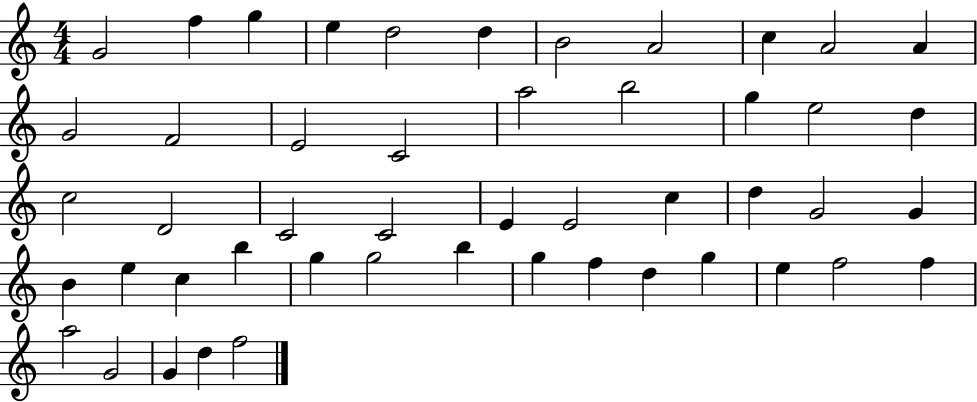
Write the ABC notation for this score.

X:1
T:
M:4/4
L:1/8
K:C
G4 f2 g2 | e2 d4 d2 | B4 A4 | c2 A4 A2 |
G4 F4 | E4 C4 | a4 b4 | g2 e4 d2 |
c4 D4 | C4 C4 | E2 E4 c2 | d2 G4 G2 |
B2 e2 c2 b2 | g2 g4 b2 | g2 f2 d2 g2 | e2 f4 f2 |
a4 G4 | G2 d2 f4 |]